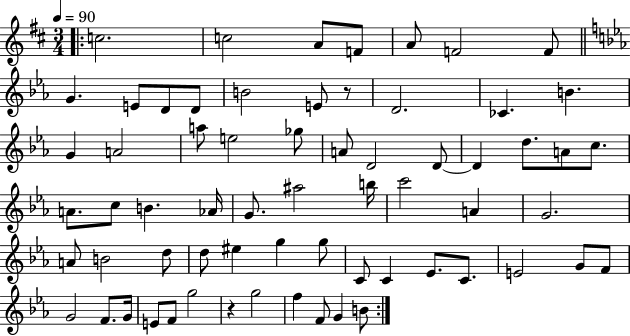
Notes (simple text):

C5/h. C5/h A4/e F4/e A4/e F4/h F4/e G4/q. E4/e D4/e D4/e B4/h E4/e R/e D4/h. Cb4/q. B4/q. G4/q A4/h A5/e E5/h Gb5/e A4/e D4/h D4/e D4/q D5/e. A4/e C5/e. A4/e. C5/e B4/q. Ab4/s G4/e. A#5/h B5/s C6/h A4/q G4/h. A4/e B4/h D5/e D5/e E#5/q G5/q G5/e C4/e C4/q Eb4/e. C4/e. E4/h G4/e F4/e G4/h F4/e. G4/s E4/e F4/e G5/h R/q G5/h F5/q F4/e G4/q B4/e